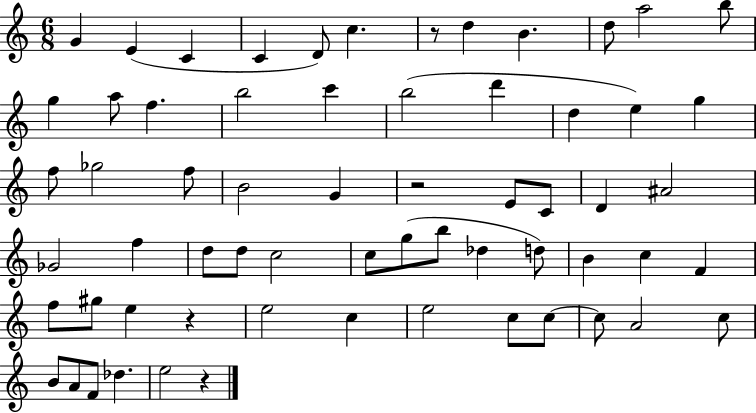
X:1
T:
M:6/8
L:1/8
K:C
G2 (E2 C2 | C2 D) c3 | z d2 B3 | d a4 b |
g2 a f3 | b4 c'2 | (b4 d'2 | d2 e2) g2 |
f _g4 f | B4 G2 | z4 E C | D2 ^A4 |
_G4 f2 | d d c4 | c (g b _d2 =d) | B2 c2 F2 |
f ^g e2 z2 | e4 c2 | e4 c c- | c A4 c |
B A F _d3 | e4 z2 |]